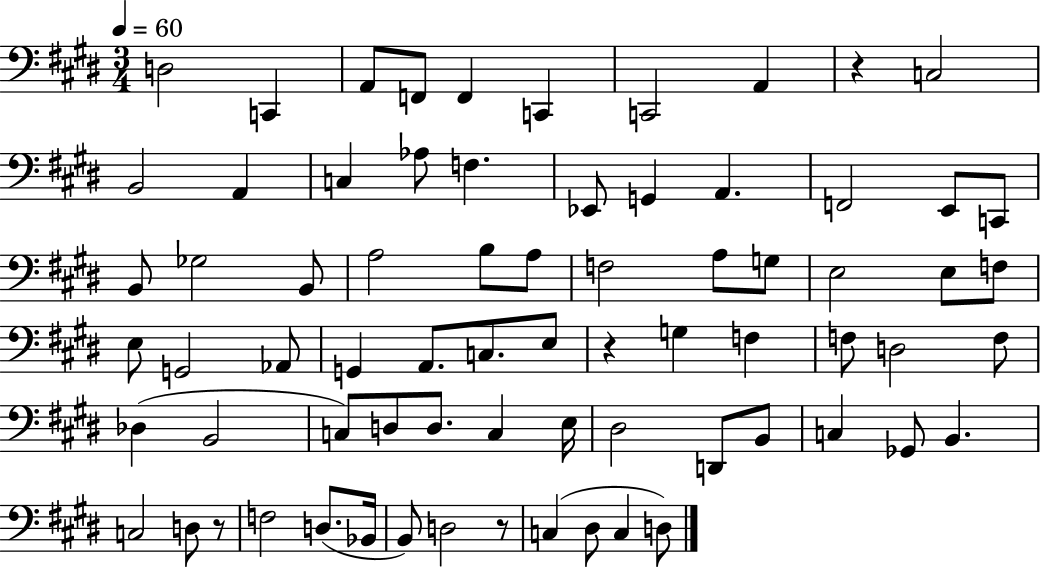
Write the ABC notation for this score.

X:1
T:
M:3/4
L:1/8
Q:1/4=60
K:E clef=bass
=D,4 =C,,2 | A,, =F,, =F,,2 =C,,2 | =C,,4 A,,2 | z2 =C,4 |
B,,4 A,,2 | =C,2 _A, =F,3 | _E,, =G,,2 A,,3 | =F,,4 E,, =C,, |
B,, _G,4 B,, | A,4 B, A, | =F,4 A, =G, | E,4 E, =F, |
E, =G,,4 _A,, | =G,,2 A,,3/2 =C,3/2 E, | z2 =G,2 =F,2 | =F, =D,4 =F, |
(_D,2 B,,4 | =C,) =D, =D,3/2 =C,2 E,/2 | D,4 =D,, B,, | =C,2 _G,, B,,3 |
=C,4 =D, z | =F,4 (=D,3/2 _B,,/2 | B,,) =D,4 z | (=C,2 D, =C,2 =D,) |]